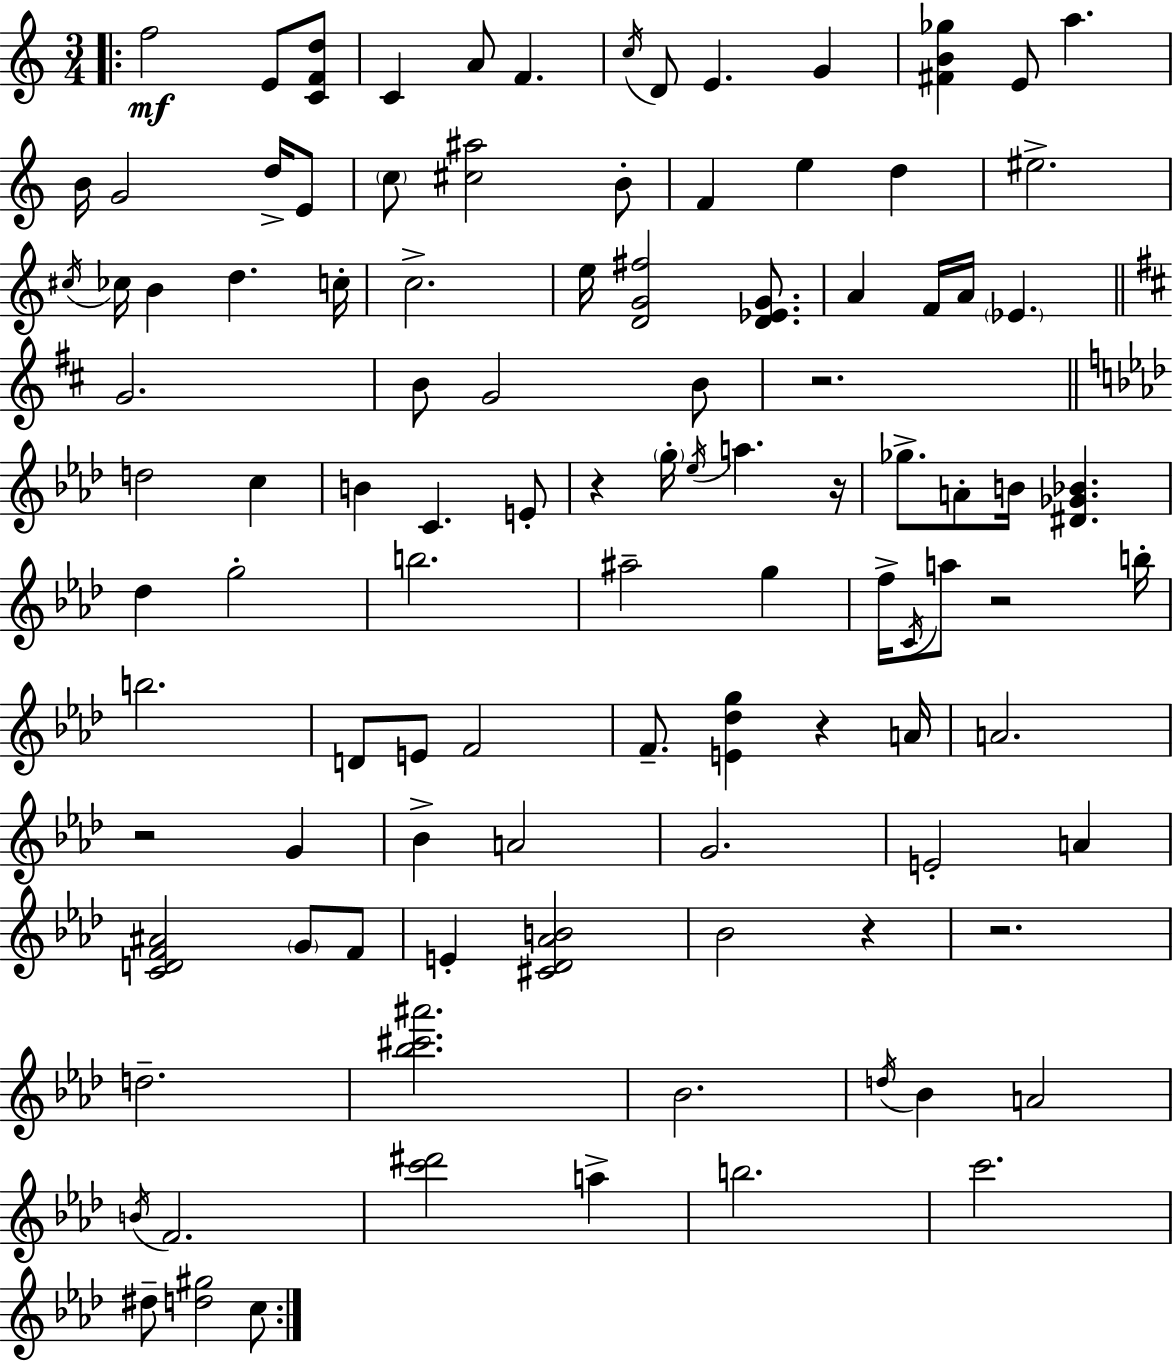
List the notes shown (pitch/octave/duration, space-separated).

F5/h E4/e [C4,F4,D5]/e C4/q A4/e F4/q. {C5/s} D4/e E4/q. G4/q [F#4,B4,Gb5]/q E4/e A5/q. B4/s G4/h D5/s E4/e C5/e [C#5,A#5]/h B4/e F4/q E5/q D5/q E#5/h. {C#5/s} Cb5/s B4/q D5/q. C5/s C5/h. E5/s [D4,G4,F#5]/h [D4,Eb4,G4]/e. A4/q F4/s A4/s Eb4/q. G4/h. B4/e G4/h B4/e R/h. D5/h C5/q B4/q C4/q. E4/e R/q G5/s {Eb5/s} A5/q. R/s Gb5/e. A4/e B4/s [D#4,Gb4,Bb4]/q. Db5/q G5/h B5/h. A#5/h G5/q F5/s {C4/s} A5/e R/h B5/s B5/h. D4/e E4/e F4/h F4/e. [E4,Db5,G5]/q R/q A4/s A4/h. R/h G4/q Bb4/q A4/h G4/h. E4/h A4/q [C4,D4,F4,A#4]/h G4/e F4/e E4/q [C#4,Db4,Ab4,B4]/h Bb4/h R/q R/h. D5/h. [Bb5,C#6,A#6]/h. Bb4/h. {D5/s} Bb4/q A4/h {B4/s} F4/h. [C6,D#6]/h A5/q B5/h. C6/h. D#5/e [D5,G#5]/h C5/e